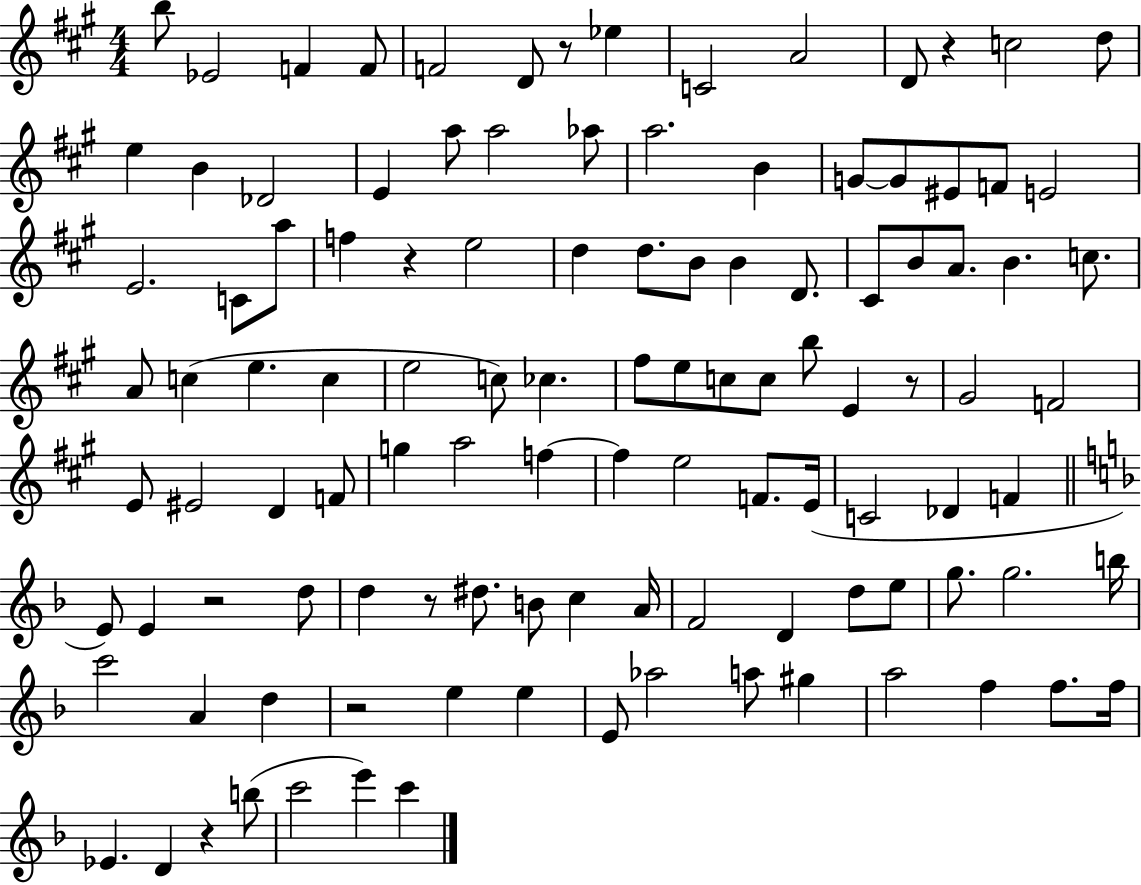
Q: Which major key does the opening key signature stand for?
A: A major